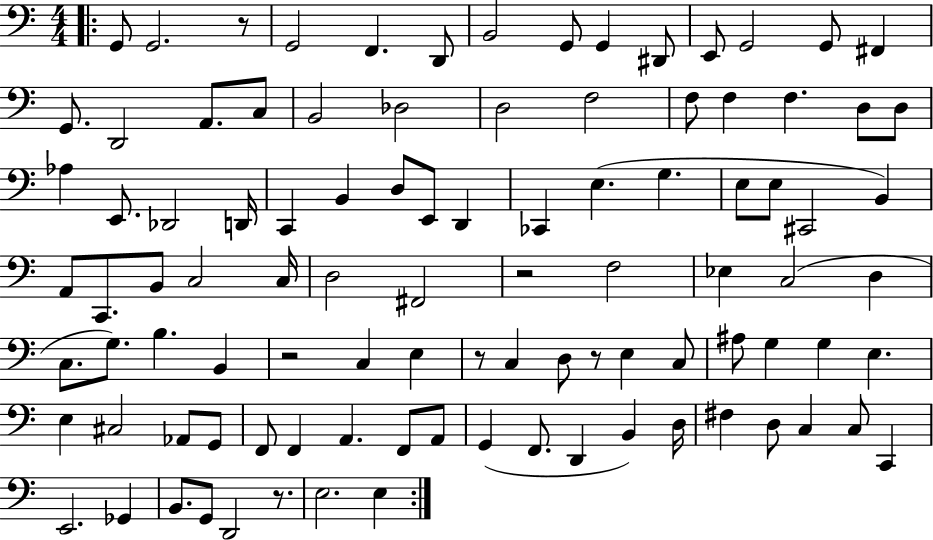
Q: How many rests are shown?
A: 6